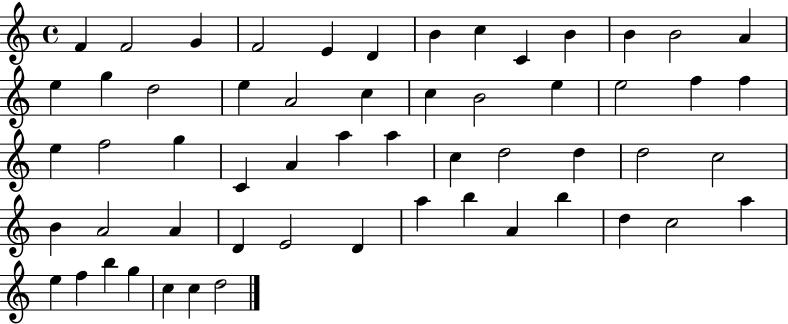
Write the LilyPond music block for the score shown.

{
  \clef treble
  \time 4/4
  \defaultTimeSignature
  \key c \major
  f'4 f'2 g'4 | f'2 e'4 d'4 | b'4 c''4 c'4 b'4 | b'4 b'2 a'4 | \break e''4 g''4 d''2 | e''4 a'2 c''4 | c''4 b'2 e''4 | e''2 f''4 f''4 | \break e''4 f''2 g''4 | c'4 a'4 a''4 a''4 | c''4 d''2 d''4 | d''2 c''2 | \break b'4 a'2 a'4 | d'4 e'2 d'4 | a''4 b''4 a'4 b''4 | d''4 c''2 a''4 | \break e''4 f''4 b''4 g''4 | c''4 c''4 d''2 | \bar "|."
}